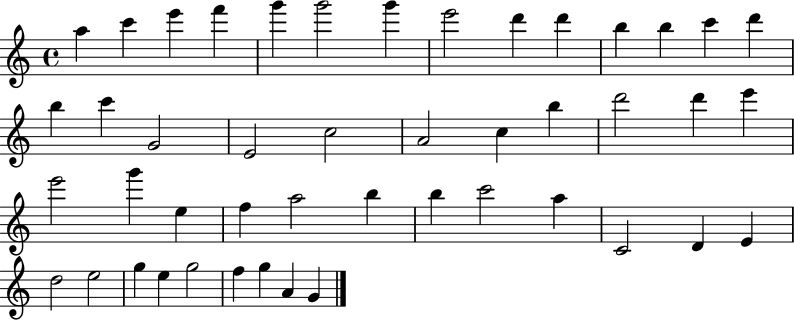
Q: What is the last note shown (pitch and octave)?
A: G4